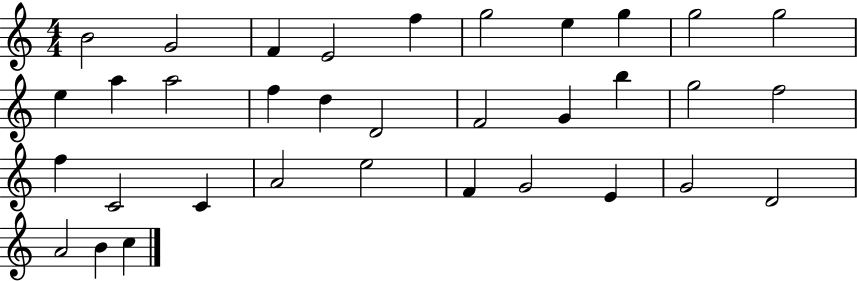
{
  \clef treble
  \numericTimeSignature
  \time 4/4
  \key c \major
  b'2 g'2 | f'4 e'2 f''4 | g''2 e''4 g''4 | g''2 g''2 | \break e''4 a''4 a''2 | f''4 d''4 d'2 | f'2 g'4 b''4 | g''2 f''2 | \break f''4 c'2 c'4 | a'2 e''2 | f'4 g'2 e'4 | g'2 d'2 | \break a'2 b'4 c''4 | \bar "|."
}